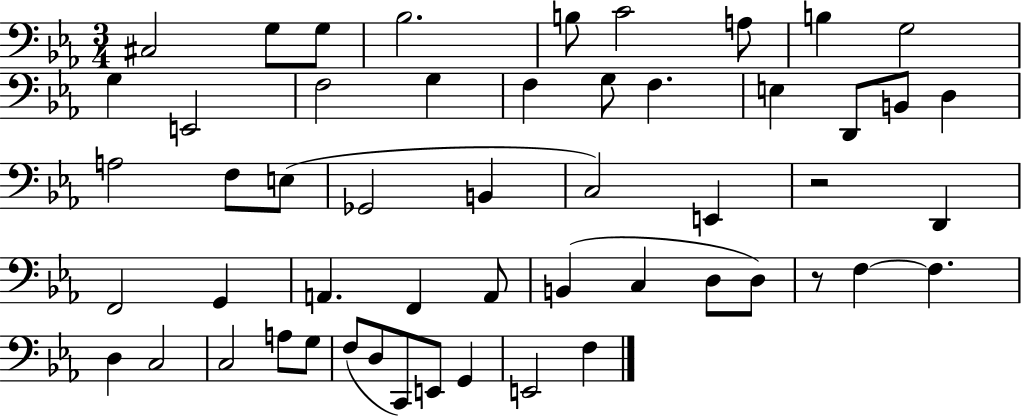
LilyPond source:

{
  \clef bass
  \numericTimeSignature
  \time 3/4
  \key ees \major
  cis2 g8 g8 | bes2. | b8 c'2 a8 | b4 g2 | \break g4 e,2 | f2 g4 | f4 g8 f4. | e4 d,8 b,8 d4 | \break a2 f8 e8( | ges,2 b,4 | c2) e,4 | r2 d,4 | \break f,2 g,4 | a,4. f,4 a,8 | b,4( c4 d8 d8) | r8 f4~ f4. | \break d4 c2 | c2 a8 g8 | f8( d8 c,8) e,8 g,4 | e,2 f4 | \break \bar "|."
}